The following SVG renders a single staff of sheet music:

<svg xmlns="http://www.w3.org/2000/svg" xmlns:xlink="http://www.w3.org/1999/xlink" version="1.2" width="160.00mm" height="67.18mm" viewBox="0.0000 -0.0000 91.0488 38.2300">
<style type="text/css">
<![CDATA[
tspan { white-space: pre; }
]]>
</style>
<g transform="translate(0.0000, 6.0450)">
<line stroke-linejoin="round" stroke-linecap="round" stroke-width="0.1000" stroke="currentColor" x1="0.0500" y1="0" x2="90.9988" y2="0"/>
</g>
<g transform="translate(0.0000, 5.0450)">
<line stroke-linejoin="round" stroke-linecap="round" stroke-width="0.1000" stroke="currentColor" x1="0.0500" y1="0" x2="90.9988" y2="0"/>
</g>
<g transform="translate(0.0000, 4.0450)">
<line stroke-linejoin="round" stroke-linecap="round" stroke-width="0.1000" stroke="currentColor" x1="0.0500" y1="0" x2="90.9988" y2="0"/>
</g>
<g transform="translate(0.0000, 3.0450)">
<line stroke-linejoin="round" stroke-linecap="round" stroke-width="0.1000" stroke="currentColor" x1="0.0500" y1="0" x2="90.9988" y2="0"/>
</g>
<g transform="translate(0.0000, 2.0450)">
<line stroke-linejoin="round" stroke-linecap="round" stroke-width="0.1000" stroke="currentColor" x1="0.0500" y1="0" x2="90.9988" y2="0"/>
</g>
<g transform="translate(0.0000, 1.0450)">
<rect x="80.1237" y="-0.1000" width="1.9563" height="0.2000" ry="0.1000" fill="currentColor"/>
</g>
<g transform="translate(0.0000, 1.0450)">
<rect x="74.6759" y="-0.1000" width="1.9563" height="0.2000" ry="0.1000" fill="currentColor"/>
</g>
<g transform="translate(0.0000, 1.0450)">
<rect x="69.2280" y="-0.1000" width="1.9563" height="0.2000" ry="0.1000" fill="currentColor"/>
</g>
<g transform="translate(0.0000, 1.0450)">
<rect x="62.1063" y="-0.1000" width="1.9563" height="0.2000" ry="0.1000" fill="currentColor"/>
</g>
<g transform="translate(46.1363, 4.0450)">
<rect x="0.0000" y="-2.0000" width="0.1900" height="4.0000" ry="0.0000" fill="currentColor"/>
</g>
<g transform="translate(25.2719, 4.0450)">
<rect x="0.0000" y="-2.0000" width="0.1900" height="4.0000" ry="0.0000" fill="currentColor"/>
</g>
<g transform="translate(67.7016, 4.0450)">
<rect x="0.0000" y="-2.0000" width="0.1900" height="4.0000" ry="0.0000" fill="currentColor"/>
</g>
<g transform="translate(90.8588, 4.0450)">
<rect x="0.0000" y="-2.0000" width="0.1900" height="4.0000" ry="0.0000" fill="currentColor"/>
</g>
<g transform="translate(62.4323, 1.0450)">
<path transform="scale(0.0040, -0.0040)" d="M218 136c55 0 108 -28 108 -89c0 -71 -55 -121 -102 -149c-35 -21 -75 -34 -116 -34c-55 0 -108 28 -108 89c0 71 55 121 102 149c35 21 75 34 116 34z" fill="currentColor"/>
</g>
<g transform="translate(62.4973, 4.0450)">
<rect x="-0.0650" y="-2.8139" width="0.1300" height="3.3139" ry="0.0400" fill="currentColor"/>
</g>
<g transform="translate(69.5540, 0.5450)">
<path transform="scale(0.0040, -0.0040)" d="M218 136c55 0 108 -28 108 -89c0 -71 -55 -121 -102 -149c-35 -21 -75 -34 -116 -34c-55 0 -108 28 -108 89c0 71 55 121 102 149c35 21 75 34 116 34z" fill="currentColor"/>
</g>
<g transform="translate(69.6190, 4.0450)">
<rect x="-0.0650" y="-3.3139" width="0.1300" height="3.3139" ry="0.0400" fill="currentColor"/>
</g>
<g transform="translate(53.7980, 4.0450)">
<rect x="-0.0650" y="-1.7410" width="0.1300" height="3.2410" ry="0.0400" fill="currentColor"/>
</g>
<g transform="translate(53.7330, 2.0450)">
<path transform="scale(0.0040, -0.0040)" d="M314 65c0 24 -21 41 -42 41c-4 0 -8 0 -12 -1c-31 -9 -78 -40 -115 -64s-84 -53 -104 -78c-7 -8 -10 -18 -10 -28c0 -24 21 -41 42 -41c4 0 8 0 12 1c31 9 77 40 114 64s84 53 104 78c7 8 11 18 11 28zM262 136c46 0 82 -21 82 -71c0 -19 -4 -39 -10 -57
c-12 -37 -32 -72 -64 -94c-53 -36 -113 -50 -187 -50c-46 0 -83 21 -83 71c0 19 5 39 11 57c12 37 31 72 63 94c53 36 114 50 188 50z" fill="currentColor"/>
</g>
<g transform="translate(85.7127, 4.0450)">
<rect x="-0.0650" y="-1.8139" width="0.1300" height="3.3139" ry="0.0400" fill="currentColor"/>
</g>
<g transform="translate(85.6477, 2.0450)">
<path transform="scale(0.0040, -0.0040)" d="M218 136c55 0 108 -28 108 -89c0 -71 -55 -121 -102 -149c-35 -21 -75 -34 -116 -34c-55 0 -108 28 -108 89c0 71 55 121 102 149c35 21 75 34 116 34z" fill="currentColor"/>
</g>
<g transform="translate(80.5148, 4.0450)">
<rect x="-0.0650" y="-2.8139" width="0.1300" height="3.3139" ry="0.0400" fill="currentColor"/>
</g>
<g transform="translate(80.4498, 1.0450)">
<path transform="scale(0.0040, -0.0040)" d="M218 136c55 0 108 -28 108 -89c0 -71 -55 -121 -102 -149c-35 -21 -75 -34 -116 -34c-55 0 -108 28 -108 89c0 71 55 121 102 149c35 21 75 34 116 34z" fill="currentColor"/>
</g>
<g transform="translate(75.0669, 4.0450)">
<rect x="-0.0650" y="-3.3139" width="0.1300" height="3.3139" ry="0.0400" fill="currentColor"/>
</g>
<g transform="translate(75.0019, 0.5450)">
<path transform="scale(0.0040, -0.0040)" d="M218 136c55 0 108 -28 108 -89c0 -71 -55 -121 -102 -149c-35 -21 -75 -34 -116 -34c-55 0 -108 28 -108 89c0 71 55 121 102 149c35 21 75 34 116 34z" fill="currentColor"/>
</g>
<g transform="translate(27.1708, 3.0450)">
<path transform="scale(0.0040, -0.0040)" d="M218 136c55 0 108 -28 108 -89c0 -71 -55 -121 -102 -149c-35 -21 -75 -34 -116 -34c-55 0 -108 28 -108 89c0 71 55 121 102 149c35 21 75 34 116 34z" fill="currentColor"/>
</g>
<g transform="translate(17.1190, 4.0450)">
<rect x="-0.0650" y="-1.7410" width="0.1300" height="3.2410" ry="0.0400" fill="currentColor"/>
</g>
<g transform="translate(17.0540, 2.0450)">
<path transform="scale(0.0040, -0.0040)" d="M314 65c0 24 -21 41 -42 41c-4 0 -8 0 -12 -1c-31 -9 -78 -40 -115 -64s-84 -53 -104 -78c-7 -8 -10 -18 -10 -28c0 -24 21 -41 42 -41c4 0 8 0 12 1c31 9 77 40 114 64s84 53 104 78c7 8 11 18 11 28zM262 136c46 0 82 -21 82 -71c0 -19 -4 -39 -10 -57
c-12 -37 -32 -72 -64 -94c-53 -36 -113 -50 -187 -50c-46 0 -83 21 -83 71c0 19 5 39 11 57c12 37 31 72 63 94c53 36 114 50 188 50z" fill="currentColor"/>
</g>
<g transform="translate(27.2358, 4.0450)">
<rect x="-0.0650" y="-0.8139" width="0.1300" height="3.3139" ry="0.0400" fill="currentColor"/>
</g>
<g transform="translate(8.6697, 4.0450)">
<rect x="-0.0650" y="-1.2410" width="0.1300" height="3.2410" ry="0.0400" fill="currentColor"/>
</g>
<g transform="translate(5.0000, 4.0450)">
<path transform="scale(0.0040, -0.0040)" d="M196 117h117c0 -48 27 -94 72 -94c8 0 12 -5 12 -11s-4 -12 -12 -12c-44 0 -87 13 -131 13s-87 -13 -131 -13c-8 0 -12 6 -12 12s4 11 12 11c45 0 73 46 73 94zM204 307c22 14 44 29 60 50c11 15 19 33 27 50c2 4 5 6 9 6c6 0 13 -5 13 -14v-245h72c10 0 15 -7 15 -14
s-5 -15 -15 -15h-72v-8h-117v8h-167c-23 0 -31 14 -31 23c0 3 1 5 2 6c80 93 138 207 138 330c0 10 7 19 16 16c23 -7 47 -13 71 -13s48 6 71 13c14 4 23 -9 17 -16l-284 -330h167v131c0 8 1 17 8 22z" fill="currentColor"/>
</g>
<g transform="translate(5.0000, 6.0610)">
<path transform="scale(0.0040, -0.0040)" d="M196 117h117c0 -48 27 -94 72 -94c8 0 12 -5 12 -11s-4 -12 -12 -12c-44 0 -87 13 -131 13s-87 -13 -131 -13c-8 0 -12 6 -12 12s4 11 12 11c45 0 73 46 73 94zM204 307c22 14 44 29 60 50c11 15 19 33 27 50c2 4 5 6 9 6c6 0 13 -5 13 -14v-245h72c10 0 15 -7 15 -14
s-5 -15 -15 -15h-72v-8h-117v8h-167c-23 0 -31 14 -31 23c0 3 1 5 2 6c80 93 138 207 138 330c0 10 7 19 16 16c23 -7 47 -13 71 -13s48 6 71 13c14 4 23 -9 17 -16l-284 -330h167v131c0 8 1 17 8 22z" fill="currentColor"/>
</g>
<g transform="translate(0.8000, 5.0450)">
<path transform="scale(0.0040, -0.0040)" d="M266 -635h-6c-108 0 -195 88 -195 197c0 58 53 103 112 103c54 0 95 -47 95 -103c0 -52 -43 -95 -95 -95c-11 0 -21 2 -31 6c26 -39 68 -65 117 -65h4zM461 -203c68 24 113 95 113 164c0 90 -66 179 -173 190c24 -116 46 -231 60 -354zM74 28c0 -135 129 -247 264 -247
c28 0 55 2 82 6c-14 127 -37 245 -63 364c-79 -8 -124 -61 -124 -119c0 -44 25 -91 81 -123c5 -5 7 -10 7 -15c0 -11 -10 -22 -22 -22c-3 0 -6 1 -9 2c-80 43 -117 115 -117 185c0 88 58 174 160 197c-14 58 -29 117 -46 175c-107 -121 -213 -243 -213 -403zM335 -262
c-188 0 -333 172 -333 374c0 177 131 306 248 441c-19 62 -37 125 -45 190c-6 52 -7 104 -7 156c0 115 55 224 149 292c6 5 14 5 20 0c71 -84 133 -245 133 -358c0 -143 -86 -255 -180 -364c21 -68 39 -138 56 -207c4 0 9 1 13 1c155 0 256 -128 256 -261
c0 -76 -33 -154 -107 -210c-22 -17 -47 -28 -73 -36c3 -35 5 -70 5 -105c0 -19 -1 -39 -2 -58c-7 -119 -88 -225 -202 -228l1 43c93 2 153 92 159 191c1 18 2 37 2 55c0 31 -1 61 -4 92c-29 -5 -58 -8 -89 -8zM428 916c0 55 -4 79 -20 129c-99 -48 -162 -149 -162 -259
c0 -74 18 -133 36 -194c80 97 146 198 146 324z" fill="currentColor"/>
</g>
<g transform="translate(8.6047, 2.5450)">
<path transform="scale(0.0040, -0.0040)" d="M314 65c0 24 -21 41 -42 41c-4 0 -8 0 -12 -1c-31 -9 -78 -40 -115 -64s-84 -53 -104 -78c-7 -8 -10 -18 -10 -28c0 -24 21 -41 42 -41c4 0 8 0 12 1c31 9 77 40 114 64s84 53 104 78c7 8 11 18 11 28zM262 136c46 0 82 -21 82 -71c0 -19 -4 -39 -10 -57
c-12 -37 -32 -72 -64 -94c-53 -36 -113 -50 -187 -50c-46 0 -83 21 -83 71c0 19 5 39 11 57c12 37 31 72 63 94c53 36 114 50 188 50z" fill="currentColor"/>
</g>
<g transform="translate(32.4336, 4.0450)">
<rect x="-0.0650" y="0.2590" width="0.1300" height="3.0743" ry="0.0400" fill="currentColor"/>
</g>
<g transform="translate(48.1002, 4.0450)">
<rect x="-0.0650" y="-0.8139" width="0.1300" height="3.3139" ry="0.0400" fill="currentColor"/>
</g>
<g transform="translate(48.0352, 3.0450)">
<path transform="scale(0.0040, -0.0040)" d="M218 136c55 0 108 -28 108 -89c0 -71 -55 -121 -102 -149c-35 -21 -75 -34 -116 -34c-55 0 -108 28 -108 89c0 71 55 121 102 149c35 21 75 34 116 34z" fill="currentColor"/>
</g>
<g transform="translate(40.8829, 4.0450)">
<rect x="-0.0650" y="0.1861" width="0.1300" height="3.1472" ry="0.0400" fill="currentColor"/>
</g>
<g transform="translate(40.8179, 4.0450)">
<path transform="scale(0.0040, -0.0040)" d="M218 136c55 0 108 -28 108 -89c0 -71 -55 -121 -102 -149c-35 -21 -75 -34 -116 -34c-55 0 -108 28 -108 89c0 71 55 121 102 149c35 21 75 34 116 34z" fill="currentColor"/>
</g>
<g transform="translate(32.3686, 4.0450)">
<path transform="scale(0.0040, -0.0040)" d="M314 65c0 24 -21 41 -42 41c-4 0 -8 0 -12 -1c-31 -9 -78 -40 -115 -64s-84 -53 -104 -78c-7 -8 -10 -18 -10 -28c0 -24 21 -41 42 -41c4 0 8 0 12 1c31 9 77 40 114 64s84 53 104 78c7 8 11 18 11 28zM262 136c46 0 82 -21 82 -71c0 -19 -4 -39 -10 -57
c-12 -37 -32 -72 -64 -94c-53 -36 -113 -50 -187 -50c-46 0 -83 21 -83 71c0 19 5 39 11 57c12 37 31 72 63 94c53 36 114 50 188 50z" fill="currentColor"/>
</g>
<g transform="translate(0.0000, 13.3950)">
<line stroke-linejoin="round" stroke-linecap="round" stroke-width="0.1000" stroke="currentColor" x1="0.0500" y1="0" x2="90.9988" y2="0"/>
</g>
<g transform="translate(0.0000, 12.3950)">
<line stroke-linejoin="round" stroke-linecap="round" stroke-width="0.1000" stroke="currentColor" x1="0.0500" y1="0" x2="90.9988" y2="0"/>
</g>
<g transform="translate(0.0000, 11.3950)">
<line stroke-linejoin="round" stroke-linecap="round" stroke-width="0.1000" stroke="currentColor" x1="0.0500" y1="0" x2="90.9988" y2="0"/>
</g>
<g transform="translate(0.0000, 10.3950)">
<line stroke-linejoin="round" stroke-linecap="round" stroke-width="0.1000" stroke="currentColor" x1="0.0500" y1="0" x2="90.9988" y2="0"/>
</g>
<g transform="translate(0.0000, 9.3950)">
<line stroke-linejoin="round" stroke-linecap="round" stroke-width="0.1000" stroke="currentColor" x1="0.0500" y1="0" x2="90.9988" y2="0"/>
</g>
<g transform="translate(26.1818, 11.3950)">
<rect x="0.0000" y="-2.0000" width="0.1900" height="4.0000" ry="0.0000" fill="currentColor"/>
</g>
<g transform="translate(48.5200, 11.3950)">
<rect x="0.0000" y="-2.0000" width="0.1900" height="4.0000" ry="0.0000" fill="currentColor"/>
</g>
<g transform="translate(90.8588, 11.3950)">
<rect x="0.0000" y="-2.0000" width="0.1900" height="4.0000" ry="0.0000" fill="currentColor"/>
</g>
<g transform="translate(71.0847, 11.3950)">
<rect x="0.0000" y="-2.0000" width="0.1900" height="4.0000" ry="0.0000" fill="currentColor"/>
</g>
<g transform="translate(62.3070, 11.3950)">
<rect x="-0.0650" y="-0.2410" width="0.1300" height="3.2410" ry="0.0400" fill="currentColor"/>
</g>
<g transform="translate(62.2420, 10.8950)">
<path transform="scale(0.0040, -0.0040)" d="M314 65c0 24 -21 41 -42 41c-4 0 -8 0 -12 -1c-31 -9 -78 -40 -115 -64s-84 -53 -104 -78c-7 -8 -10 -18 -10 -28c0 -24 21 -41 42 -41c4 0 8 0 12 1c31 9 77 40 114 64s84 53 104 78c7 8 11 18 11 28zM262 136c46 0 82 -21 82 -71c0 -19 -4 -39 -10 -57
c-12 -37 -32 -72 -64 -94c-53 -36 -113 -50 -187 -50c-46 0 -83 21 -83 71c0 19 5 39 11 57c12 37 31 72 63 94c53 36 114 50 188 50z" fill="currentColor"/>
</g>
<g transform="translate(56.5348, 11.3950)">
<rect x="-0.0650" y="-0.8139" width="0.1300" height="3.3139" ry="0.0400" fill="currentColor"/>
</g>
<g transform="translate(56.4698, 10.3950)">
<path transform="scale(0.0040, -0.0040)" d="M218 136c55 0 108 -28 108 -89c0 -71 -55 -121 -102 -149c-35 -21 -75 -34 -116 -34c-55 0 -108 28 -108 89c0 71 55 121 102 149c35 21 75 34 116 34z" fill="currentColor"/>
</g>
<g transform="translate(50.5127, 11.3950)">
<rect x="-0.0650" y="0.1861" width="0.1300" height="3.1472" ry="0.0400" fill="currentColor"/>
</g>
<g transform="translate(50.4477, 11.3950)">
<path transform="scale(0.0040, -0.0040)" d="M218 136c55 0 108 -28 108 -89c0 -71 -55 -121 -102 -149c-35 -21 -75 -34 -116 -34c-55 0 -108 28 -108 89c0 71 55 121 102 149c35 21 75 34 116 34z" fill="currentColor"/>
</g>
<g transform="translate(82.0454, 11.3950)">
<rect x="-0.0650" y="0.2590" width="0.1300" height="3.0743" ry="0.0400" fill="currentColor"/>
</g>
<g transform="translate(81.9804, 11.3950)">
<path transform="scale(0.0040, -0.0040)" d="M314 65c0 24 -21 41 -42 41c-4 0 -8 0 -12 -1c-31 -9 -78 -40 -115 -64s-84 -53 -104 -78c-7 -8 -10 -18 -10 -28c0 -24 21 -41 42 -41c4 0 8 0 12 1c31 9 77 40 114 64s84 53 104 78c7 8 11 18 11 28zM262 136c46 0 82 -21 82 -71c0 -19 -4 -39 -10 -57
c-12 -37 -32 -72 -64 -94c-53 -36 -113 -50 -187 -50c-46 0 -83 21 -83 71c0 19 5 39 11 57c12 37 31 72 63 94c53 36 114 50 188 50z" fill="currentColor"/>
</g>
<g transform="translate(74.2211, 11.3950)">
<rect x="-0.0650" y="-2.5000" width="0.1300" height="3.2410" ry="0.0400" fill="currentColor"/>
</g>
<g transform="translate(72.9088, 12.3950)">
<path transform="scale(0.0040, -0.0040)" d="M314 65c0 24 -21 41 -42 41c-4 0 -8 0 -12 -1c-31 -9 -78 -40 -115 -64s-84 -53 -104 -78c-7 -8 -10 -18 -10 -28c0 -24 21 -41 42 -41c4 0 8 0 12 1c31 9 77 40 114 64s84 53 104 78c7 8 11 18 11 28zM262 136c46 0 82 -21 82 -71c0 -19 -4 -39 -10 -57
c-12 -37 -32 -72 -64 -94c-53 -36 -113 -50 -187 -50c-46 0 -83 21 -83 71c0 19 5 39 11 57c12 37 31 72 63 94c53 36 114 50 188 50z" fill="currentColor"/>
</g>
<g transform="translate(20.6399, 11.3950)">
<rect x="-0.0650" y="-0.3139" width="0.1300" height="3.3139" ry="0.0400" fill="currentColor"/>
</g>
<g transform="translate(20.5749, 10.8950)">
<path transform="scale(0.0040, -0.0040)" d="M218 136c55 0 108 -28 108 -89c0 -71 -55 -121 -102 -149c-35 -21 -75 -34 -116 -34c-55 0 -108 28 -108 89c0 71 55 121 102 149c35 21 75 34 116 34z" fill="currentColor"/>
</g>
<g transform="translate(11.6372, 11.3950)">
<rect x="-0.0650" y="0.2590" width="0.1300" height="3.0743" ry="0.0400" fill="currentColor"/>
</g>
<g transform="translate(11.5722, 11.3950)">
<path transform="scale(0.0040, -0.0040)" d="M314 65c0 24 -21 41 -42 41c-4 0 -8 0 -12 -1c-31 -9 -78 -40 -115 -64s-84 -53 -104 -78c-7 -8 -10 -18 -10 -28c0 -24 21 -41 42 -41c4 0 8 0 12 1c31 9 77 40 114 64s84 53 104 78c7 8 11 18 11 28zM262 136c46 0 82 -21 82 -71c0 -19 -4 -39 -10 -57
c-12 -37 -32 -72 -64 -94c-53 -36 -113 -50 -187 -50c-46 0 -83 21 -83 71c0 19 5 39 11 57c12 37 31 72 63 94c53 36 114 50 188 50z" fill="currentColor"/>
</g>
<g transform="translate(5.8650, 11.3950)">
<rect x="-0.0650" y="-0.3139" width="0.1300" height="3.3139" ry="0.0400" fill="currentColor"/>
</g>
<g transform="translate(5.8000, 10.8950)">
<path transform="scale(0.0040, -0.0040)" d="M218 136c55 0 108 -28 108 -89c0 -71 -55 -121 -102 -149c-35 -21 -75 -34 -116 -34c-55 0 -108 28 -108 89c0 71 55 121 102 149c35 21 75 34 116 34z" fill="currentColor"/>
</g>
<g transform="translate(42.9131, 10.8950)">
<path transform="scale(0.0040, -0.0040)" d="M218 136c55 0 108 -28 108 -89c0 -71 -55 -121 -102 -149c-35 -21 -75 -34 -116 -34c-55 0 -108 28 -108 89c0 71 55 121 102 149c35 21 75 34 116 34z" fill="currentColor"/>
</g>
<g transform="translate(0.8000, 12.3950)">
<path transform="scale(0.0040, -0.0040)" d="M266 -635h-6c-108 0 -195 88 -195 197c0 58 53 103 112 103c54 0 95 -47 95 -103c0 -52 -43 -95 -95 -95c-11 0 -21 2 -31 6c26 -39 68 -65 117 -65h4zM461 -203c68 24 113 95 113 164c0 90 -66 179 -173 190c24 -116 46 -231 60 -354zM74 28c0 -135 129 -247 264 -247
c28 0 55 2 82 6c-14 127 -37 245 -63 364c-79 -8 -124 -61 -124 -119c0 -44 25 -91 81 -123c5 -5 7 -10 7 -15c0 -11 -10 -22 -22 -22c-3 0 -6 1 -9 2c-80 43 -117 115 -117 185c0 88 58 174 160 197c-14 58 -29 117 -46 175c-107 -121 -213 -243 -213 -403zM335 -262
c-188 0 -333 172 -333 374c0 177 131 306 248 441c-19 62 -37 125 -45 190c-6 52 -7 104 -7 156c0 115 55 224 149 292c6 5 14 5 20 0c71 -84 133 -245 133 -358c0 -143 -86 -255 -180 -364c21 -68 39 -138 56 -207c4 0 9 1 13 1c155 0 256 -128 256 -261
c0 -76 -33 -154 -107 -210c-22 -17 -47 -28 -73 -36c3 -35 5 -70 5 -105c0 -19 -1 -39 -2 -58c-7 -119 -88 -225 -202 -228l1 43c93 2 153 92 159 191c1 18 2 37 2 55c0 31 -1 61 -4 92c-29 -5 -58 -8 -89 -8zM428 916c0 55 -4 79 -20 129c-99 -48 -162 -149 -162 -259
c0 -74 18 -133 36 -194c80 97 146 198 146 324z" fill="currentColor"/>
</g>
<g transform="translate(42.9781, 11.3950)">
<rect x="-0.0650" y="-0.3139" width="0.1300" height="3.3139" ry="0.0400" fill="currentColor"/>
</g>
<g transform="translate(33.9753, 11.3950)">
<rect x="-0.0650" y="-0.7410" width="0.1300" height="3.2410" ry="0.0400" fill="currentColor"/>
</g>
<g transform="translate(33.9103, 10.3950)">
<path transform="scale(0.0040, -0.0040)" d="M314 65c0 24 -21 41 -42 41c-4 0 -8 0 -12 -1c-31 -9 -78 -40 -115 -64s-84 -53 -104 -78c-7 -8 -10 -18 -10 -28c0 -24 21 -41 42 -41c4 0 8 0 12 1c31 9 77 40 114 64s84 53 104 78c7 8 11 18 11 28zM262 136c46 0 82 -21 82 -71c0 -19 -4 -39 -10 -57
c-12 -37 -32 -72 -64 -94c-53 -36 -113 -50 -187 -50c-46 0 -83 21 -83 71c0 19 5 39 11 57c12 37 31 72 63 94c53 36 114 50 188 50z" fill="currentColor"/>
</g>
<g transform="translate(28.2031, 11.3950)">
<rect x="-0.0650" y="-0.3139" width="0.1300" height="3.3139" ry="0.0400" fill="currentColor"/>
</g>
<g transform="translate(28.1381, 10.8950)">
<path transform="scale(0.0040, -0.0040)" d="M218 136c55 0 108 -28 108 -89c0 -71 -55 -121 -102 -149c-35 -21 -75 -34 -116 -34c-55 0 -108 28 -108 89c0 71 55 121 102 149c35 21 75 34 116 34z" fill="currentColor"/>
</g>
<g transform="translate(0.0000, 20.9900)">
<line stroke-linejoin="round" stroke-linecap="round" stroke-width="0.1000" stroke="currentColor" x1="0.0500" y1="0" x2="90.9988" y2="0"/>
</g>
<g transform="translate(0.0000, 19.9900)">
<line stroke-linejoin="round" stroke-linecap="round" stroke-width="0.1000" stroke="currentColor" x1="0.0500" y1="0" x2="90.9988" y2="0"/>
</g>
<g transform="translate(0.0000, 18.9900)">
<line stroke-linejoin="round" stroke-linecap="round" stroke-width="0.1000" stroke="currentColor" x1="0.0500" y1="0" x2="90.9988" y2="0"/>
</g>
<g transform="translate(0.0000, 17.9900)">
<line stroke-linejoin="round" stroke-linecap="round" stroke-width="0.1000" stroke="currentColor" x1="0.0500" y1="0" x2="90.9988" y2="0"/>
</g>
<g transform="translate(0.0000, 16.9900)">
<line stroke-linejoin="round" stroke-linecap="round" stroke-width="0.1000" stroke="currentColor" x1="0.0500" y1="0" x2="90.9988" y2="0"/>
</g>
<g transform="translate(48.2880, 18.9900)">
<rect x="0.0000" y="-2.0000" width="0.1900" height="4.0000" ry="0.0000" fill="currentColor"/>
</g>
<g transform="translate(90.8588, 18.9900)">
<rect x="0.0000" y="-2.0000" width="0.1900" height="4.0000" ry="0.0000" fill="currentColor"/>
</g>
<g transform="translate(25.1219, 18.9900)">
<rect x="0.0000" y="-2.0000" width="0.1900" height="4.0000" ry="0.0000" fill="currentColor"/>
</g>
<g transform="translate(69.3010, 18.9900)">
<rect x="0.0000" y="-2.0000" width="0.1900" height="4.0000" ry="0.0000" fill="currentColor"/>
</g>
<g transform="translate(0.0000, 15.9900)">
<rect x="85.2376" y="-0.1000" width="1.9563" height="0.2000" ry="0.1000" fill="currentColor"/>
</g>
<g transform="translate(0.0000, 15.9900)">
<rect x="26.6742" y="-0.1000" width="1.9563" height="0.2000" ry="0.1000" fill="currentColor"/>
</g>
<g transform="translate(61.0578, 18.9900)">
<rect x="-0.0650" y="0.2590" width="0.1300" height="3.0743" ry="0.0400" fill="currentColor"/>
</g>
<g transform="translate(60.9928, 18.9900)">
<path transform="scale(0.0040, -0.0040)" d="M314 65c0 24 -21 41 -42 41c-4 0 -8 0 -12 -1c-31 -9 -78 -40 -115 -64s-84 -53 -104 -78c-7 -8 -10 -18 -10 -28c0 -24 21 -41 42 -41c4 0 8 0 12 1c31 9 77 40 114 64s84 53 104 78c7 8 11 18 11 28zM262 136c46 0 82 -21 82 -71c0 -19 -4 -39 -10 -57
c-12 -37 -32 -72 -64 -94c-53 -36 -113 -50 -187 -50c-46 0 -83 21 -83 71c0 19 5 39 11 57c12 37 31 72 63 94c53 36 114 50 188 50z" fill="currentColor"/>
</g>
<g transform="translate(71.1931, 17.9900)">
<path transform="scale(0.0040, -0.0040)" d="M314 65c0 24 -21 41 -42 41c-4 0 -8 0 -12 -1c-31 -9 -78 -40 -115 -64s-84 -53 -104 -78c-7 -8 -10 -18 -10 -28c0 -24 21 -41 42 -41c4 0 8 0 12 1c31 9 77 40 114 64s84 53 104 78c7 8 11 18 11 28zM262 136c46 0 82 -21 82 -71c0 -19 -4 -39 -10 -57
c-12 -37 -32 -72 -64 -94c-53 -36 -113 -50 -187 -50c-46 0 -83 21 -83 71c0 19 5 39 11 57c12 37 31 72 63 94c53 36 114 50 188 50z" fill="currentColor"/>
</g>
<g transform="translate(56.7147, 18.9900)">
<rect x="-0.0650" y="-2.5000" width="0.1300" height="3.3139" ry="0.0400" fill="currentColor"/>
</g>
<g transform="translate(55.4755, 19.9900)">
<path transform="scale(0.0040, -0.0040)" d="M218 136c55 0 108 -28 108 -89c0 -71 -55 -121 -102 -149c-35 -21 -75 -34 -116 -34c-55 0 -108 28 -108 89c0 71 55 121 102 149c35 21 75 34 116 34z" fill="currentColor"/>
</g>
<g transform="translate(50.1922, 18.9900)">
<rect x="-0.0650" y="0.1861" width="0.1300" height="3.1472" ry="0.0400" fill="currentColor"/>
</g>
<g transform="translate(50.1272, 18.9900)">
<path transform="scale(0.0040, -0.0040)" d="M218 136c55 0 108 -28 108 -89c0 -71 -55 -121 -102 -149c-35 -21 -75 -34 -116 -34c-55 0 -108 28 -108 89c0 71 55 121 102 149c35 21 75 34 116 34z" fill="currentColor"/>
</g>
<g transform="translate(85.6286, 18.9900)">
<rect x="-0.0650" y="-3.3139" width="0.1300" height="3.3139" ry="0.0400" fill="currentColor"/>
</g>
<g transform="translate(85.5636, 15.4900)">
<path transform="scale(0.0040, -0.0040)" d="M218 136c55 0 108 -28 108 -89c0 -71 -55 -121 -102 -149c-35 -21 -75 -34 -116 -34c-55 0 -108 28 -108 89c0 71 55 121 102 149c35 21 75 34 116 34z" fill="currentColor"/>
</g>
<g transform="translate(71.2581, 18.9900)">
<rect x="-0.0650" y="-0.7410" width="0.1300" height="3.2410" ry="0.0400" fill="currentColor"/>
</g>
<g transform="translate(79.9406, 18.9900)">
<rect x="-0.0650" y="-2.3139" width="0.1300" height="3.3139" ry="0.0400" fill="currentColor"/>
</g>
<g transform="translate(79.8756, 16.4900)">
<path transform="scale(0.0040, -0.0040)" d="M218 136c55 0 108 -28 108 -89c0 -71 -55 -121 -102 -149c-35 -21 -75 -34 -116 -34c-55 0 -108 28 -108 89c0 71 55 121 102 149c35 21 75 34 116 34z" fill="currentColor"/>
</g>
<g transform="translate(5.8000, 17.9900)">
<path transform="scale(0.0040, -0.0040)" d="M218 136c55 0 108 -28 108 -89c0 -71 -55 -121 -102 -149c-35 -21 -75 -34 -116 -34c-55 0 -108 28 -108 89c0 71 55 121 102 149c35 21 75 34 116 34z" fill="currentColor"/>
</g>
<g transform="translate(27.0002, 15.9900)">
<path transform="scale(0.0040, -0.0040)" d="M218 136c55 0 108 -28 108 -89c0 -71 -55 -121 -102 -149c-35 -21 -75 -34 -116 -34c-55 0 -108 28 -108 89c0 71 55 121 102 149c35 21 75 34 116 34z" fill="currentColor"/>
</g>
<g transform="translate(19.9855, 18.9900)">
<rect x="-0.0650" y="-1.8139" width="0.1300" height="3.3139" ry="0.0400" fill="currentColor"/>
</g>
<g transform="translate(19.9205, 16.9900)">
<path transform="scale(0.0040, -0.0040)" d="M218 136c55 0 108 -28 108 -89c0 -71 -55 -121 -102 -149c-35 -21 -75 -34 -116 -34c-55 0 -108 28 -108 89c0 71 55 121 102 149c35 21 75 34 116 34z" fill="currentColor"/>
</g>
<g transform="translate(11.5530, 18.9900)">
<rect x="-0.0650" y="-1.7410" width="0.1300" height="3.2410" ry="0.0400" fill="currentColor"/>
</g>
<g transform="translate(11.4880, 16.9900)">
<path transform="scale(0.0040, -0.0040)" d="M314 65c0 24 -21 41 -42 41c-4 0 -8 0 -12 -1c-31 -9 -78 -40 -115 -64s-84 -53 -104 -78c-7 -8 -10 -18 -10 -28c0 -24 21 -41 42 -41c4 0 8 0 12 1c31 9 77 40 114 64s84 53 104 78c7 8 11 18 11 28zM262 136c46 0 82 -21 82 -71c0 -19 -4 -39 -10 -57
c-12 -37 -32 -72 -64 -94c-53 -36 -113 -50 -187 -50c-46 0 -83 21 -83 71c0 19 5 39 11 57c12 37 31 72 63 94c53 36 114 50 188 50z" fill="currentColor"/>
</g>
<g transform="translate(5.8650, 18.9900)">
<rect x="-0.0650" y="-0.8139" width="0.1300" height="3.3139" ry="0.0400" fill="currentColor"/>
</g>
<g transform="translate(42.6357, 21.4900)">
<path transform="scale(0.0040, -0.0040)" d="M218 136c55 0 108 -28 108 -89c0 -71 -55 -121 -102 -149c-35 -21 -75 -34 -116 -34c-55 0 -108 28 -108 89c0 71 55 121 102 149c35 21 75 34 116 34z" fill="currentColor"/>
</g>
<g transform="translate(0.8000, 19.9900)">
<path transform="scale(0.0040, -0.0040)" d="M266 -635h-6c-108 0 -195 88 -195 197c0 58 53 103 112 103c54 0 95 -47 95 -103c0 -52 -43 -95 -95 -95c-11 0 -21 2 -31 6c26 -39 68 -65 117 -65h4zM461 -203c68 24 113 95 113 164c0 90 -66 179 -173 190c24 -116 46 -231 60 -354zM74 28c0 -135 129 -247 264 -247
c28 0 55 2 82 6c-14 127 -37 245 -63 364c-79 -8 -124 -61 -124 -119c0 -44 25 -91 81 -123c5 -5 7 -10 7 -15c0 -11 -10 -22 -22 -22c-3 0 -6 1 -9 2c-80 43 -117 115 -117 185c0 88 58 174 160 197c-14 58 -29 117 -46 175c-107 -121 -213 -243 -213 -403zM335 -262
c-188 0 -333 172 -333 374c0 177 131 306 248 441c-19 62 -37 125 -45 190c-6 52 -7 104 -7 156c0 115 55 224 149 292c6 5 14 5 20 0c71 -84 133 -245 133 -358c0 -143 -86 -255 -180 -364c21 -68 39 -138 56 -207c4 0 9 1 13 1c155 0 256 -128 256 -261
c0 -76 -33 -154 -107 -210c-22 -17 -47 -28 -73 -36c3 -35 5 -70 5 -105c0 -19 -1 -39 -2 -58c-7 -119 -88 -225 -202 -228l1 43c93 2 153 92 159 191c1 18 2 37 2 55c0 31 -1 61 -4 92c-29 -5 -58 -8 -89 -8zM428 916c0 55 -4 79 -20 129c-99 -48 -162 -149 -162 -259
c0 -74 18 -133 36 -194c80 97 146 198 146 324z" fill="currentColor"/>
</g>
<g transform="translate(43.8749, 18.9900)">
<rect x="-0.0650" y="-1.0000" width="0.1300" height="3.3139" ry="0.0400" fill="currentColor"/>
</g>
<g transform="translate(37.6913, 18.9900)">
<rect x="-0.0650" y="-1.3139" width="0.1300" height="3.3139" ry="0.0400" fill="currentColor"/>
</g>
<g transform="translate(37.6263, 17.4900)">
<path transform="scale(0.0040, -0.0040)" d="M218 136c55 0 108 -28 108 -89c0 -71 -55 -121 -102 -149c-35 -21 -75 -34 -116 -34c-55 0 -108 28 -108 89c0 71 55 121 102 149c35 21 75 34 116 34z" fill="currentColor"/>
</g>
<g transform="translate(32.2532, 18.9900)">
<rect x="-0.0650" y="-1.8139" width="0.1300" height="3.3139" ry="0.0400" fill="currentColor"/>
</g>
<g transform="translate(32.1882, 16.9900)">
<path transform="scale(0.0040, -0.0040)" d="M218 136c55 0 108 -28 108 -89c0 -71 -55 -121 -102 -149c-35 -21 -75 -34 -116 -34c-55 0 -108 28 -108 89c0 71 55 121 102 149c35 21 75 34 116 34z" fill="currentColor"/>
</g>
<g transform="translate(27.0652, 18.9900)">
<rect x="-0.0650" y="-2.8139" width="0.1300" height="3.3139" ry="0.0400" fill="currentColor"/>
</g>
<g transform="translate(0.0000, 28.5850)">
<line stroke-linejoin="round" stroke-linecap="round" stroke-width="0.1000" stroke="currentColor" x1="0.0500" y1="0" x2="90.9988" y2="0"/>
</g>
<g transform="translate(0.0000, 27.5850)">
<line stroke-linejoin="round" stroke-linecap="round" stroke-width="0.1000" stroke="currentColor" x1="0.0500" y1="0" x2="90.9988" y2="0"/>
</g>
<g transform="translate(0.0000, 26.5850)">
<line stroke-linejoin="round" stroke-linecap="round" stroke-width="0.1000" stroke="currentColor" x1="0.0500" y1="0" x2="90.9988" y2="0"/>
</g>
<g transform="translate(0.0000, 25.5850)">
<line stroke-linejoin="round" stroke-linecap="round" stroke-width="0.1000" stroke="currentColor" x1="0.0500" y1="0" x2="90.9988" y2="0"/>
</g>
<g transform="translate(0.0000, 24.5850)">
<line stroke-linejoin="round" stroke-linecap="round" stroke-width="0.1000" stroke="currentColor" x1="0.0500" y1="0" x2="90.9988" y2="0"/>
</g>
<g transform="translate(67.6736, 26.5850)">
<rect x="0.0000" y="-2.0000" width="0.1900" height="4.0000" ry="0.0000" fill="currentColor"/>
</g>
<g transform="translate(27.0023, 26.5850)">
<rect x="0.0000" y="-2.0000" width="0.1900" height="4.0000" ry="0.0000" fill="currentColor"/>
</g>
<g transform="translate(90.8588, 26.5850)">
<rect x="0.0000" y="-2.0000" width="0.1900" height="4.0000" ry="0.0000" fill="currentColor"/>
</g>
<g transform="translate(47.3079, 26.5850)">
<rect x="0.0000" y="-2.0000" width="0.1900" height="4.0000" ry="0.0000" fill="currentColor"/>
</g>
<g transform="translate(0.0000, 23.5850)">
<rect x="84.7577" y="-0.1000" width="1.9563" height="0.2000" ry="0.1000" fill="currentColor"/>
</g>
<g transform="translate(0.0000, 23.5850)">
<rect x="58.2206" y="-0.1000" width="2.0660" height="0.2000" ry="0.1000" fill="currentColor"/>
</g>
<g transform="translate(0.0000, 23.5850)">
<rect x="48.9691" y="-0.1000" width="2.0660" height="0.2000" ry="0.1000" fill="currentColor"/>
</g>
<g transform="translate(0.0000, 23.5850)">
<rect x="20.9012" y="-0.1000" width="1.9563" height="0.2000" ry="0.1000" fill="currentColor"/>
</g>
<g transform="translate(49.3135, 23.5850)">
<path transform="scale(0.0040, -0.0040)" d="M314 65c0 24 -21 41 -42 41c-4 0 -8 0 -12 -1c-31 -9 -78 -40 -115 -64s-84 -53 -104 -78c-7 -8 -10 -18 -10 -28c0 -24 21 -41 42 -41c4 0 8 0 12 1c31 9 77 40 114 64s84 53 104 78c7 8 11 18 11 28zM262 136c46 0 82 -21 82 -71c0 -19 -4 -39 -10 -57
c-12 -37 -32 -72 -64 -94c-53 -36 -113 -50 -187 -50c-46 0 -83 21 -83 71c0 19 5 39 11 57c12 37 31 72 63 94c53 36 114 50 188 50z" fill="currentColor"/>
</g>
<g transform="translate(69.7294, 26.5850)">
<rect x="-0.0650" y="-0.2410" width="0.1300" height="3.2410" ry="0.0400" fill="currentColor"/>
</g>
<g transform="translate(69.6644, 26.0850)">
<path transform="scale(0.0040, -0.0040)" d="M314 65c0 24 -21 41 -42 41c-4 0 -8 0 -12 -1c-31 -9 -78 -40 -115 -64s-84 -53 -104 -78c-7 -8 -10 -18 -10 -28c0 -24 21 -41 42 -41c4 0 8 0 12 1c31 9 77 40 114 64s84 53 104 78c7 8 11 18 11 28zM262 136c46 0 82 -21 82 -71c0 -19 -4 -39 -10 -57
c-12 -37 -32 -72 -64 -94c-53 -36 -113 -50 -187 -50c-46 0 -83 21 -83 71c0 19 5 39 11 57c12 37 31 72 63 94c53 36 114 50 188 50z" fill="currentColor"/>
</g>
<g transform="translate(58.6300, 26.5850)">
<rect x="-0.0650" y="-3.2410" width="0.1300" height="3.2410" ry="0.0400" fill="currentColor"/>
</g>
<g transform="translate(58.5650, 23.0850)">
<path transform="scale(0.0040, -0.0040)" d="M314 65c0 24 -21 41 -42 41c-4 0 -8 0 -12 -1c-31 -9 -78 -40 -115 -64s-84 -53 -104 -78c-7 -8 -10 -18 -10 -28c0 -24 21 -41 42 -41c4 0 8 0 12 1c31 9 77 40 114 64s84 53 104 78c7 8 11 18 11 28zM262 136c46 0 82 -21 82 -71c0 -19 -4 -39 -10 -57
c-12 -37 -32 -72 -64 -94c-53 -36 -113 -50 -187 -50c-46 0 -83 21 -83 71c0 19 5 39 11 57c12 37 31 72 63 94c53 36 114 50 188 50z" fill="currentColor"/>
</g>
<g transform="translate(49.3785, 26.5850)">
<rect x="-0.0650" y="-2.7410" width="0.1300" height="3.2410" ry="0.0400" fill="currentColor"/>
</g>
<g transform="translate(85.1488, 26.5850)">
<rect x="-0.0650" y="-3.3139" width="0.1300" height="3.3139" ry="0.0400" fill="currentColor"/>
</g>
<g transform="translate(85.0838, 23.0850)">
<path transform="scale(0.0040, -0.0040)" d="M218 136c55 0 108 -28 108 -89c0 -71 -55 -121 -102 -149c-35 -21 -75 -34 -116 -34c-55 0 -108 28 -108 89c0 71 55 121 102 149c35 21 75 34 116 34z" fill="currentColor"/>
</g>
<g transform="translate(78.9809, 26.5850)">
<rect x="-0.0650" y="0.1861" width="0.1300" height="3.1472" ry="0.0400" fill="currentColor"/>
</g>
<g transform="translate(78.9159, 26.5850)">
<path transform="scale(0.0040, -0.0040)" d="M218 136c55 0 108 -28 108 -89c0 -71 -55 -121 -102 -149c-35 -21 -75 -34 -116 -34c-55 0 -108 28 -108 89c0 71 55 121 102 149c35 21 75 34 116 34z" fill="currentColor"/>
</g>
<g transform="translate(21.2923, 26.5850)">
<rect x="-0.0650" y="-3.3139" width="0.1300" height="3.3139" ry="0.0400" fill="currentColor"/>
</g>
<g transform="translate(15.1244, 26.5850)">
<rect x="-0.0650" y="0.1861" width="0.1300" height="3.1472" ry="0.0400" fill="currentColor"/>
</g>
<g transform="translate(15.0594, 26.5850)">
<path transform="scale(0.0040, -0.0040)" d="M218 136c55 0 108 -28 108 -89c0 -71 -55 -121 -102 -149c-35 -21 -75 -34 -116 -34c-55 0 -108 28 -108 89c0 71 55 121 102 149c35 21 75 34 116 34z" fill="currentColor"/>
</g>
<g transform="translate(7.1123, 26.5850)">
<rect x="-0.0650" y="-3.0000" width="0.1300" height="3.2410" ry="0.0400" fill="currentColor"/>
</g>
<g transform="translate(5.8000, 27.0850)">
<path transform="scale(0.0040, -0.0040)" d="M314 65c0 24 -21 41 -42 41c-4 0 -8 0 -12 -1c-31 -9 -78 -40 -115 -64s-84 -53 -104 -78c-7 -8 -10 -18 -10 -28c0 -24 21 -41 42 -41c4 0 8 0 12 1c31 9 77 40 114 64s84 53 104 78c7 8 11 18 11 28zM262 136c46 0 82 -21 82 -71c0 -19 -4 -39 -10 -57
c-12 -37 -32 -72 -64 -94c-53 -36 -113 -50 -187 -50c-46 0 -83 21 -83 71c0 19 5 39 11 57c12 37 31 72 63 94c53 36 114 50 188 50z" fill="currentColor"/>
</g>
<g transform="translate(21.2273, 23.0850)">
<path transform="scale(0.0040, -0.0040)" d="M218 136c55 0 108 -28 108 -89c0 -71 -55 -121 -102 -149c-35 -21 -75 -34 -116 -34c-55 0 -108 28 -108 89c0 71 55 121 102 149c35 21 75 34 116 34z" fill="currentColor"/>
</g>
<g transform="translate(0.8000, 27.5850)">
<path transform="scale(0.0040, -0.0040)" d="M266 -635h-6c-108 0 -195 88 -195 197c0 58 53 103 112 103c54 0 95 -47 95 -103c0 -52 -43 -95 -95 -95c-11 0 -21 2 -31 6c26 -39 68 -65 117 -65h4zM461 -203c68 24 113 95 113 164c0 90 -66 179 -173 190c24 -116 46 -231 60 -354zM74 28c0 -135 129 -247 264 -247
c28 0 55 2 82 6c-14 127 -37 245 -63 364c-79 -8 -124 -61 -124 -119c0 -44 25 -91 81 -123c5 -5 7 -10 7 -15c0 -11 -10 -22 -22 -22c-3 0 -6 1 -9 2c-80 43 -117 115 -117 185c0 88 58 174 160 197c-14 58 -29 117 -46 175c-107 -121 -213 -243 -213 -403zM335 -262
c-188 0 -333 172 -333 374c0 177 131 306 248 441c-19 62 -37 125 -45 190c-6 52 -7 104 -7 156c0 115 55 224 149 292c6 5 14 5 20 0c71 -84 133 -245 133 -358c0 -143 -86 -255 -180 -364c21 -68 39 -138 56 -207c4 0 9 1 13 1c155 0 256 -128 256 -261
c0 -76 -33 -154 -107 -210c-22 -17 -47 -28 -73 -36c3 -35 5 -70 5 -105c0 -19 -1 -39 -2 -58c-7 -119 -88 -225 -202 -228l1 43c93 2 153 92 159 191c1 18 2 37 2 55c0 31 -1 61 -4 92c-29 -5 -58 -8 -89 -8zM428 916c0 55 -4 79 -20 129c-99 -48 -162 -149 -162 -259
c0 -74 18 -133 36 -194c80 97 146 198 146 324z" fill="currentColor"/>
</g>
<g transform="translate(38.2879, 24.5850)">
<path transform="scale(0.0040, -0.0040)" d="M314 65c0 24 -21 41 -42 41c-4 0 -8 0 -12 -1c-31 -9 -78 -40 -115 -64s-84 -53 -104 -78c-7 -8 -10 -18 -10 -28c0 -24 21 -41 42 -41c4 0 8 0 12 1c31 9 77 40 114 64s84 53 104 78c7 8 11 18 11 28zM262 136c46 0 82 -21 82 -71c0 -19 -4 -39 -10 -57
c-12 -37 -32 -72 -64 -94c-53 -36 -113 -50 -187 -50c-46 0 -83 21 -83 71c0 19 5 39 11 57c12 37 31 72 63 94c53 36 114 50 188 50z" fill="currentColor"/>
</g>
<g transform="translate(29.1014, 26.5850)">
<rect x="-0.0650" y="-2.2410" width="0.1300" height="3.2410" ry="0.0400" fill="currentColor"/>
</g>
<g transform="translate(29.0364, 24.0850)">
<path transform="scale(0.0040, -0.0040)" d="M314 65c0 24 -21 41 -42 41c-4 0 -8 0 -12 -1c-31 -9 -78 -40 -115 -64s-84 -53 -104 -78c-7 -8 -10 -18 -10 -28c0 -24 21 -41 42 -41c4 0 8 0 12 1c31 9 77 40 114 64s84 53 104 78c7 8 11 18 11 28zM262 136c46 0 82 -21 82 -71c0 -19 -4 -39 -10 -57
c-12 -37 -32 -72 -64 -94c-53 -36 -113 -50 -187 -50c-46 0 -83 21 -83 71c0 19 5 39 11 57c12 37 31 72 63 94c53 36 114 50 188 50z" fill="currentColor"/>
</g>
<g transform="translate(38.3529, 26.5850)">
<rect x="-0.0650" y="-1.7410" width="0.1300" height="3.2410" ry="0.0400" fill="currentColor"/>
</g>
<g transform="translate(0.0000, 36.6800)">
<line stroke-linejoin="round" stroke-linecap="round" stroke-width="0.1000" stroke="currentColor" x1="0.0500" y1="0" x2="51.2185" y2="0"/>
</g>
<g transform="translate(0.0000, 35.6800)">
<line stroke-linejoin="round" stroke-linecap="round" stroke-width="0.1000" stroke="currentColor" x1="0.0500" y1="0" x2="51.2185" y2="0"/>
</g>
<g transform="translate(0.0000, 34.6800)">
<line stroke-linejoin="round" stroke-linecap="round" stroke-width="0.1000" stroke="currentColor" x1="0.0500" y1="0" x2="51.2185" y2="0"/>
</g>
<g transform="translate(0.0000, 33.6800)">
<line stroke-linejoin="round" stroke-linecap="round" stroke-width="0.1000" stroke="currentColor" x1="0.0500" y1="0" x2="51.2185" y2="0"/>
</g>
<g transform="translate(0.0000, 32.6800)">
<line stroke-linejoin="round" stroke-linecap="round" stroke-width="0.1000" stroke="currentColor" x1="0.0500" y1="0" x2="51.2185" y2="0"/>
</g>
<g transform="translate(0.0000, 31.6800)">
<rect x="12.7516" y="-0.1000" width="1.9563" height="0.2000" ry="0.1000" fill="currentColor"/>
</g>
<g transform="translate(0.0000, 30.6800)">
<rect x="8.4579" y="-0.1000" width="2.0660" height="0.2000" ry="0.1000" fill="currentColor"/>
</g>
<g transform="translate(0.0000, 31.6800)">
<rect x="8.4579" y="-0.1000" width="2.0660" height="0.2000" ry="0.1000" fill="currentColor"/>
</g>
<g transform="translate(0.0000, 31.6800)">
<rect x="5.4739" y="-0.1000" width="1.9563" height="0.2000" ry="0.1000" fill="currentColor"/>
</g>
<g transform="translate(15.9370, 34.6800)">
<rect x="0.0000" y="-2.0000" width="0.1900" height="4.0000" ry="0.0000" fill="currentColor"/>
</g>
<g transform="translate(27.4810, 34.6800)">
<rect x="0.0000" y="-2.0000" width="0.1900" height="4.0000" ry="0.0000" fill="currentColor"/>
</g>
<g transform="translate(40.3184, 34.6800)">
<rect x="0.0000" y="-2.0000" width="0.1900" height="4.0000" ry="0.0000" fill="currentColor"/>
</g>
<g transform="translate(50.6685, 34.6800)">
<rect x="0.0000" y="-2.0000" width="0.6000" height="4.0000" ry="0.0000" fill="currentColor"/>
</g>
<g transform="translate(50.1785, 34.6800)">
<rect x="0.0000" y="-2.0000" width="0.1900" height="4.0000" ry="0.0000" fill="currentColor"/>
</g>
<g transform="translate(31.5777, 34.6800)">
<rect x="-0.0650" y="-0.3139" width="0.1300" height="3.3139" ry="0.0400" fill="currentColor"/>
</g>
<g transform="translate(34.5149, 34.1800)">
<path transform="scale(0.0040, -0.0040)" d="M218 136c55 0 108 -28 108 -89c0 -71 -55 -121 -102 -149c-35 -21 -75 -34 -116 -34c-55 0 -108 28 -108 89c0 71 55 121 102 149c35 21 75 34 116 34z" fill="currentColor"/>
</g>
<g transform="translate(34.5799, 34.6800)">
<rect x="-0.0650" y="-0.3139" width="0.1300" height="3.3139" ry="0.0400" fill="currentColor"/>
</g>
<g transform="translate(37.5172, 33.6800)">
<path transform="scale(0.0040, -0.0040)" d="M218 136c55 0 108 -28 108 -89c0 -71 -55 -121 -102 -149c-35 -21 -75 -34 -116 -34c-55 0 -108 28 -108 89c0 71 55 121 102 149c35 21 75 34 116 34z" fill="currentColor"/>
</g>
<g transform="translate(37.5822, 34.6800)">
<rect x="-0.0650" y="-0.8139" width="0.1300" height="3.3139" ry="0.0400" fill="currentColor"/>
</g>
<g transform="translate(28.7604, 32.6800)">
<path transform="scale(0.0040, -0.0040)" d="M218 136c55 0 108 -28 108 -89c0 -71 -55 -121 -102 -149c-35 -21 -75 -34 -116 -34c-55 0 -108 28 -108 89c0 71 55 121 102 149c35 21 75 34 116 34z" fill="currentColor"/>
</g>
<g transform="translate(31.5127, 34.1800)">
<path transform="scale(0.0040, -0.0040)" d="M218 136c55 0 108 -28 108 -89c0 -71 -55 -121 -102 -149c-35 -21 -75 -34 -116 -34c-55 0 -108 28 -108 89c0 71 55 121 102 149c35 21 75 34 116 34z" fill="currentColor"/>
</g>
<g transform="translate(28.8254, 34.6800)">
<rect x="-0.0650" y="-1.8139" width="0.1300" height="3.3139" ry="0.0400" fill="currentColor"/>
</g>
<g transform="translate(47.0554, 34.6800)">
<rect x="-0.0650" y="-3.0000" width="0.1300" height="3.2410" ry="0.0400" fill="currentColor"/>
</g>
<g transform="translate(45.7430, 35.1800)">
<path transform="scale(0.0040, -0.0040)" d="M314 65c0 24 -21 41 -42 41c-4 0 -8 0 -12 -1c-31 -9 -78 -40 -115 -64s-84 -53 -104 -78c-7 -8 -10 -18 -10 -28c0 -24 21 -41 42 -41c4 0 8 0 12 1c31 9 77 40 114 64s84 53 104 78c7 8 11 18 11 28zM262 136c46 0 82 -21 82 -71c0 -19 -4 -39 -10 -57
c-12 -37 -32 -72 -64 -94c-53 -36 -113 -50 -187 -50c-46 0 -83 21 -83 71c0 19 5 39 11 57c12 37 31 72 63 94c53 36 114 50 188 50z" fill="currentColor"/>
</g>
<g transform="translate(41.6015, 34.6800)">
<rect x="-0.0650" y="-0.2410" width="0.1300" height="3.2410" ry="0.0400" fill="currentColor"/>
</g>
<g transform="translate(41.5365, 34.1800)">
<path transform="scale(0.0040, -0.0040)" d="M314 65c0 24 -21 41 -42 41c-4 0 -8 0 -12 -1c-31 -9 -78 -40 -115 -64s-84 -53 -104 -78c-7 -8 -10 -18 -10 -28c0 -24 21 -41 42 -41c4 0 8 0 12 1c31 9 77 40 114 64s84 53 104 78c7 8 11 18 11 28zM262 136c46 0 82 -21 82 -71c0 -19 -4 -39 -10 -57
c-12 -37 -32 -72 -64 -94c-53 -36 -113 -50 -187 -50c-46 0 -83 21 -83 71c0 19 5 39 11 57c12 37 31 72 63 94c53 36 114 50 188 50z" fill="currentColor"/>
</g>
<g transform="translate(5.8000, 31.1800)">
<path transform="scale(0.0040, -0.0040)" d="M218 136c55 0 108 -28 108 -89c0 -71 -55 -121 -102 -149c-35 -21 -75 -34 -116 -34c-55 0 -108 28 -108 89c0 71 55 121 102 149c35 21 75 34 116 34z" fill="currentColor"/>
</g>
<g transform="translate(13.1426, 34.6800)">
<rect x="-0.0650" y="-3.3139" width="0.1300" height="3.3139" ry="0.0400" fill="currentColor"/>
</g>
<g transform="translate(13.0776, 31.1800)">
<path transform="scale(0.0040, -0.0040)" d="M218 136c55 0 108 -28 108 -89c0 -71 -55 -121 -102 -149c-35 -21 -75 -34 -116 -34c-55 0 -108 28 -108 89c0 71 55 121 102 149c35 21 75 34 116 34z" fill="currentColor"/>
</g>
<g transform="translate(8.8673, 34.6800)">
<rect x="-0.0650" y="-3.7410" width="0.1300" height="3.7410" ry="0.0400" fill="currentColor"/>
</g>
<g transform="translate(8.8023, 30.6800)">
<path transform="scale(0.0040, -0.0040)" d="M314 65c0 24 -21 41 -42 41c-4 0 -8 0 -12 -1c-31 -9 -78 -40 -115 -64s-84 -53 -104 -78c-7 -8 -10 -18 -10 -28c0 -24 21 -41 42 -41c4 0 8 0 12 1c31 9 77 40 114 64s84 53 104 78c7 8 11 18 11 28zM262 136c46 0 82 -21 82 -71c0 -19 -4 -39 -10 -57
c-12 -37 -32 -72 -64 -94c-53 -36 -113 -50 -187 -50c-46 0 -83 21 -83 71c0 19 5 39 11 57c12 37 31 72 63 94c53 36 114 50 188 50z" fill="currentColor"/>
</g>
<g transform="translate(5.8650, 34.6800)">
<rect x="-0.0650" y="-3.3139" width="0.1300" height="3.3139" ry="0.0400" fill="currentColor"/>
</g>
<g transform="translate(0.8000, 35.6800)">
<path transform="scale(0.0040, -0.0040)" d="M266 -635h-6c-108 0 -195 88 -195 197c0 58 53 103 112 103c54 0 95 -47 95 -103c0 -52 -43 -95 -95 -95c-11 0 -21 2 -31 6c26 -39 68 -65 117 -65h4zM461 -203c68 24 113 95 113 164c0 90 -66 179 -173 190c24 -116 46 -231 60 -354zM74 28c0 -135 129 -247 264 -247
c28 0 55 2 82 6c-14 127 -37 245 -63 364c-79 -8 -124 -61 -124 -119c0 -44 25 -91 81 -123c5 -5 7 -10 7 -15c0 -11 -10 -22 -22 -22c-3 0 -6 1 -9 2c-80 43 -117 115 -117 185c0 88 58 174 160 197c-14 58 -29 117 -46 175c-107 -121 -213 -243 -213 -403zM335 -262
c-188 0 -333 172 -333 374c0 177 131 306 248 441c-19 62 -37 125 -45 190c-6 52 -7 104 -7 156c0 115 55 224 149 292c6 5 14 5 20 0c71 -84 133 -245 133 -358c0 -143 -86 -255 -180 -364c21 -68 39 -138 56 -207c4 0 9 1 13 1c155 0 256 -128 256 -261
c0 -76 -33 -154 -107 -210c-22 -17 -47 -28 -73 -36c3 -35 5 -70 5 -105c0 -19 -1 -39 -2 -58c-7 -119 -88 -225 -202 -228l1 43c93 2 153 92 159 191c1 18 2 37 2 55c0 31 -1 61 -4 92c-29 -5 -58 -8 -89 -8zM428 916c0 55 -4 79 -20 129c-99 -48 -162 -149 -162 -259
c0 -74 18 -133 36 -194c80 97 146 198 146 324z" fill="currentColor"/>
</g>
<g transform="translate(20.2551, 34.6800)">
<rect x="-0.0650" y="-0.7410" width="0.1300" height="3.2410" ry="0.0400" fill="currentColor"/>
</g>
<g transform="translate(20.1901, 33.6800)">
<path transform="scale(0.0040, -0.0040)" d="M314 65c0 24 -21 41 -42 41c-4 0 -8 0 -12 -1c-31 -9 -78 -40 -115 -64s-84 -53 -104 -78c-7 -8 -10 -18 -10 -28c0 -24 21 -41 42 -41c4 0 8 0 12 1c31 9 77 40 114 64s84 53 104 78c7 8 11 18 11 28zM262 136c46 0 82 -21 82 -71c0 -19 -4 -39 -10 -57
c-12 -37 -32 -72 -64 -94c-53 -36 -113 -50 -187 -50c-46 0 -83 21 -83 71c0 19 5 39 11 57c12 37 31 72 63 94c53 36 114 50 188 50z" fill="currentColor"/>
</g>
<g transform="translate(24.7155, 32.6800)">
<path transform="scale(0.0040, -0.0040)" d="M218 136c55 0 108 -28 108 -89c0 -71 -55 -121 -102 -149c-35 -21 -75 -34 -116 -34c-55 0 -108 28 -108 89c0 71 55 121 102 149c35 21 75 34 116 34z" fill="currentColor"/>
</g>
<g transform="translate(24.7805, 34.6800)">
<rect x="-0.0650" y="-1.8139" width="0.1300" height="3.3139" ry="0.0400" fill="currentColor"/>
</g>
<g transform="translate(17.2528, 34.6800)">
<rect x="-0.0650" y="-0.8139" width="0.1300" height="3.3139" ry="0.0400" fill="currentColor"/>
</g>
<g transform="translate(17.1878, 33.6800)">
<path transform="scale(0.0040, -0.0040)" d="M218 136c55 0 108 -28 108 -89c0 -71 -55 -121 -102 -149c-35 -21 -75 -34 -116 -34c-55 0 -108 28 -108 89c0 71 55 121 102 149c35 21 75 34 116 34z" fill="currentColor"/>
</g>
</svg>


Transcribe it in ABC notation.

X:1
T:
M:4/4
L:1/8
K:C
e4 f4 | d2 B4 B2 | d2 f4 a2 | b2 b2 a2 f2 |
c2 B4 c2 | c2 d4 c2 | B2 d2 c4 | G4 B4 |
d2 f4 f2 | a2 f2 e2 D2 | B2 G2 B4 | d4 g2 b2 |
A4 B2 b2 | g4 f4 | a4 b4 | c4 B2 b2 |
b2 c'4 b2 | d2 d4 f2 | f2 c2 c2 d2 | c4 A4 |]